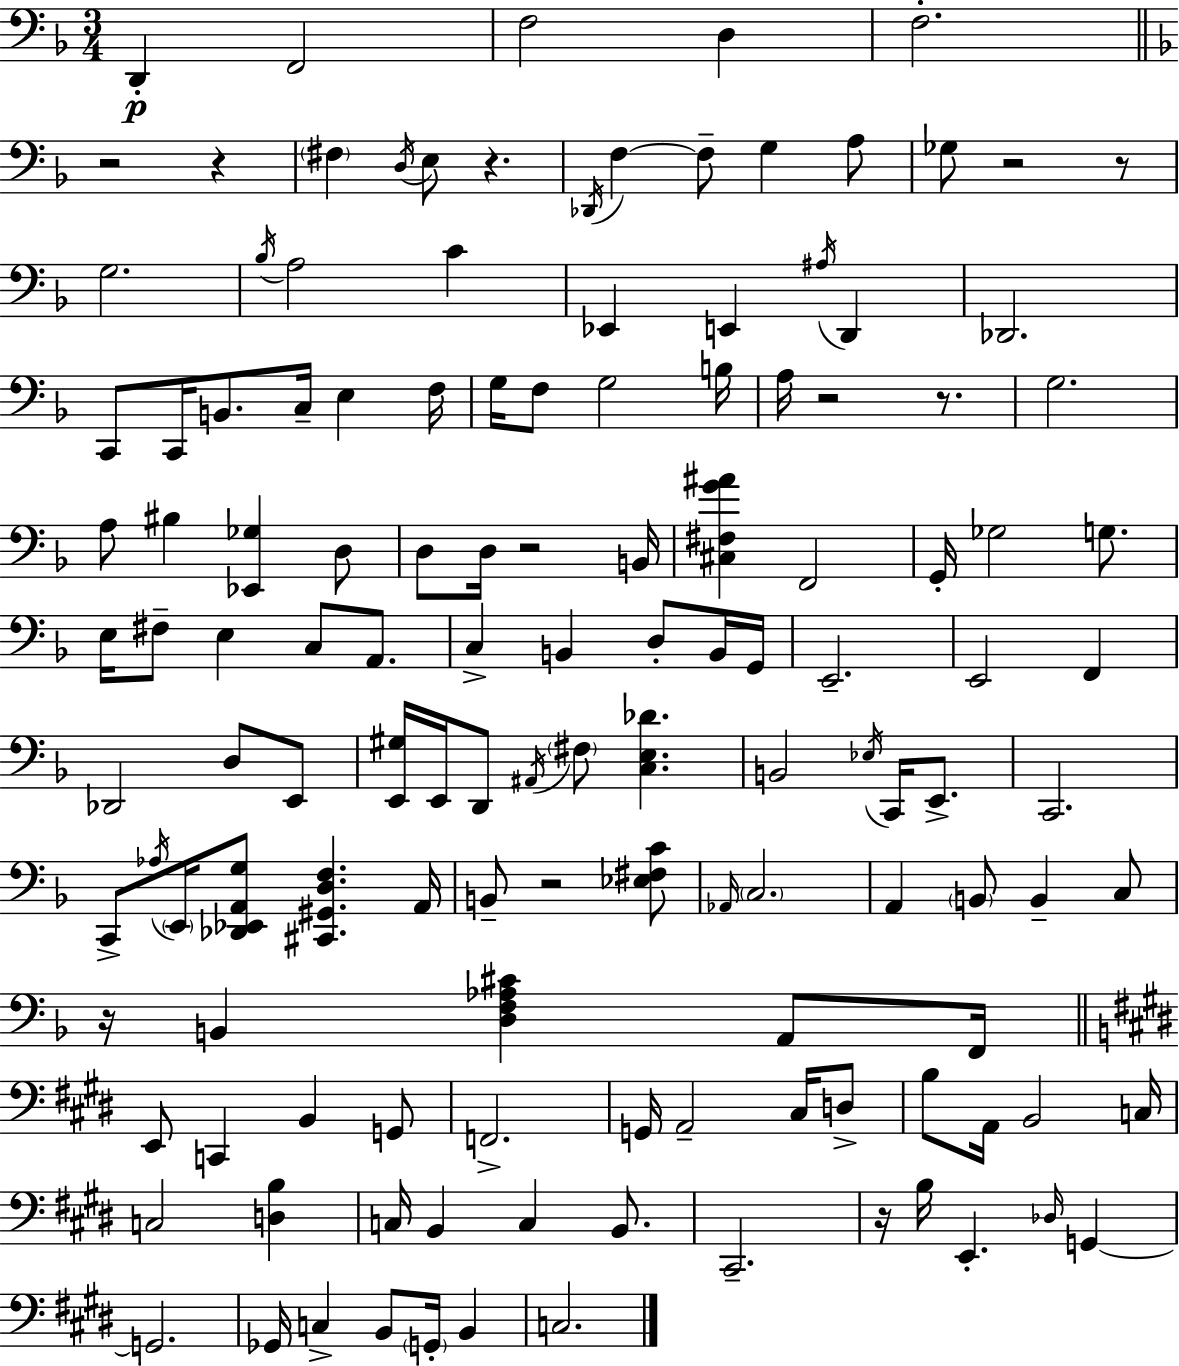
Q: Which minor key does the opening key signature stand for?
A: D minor